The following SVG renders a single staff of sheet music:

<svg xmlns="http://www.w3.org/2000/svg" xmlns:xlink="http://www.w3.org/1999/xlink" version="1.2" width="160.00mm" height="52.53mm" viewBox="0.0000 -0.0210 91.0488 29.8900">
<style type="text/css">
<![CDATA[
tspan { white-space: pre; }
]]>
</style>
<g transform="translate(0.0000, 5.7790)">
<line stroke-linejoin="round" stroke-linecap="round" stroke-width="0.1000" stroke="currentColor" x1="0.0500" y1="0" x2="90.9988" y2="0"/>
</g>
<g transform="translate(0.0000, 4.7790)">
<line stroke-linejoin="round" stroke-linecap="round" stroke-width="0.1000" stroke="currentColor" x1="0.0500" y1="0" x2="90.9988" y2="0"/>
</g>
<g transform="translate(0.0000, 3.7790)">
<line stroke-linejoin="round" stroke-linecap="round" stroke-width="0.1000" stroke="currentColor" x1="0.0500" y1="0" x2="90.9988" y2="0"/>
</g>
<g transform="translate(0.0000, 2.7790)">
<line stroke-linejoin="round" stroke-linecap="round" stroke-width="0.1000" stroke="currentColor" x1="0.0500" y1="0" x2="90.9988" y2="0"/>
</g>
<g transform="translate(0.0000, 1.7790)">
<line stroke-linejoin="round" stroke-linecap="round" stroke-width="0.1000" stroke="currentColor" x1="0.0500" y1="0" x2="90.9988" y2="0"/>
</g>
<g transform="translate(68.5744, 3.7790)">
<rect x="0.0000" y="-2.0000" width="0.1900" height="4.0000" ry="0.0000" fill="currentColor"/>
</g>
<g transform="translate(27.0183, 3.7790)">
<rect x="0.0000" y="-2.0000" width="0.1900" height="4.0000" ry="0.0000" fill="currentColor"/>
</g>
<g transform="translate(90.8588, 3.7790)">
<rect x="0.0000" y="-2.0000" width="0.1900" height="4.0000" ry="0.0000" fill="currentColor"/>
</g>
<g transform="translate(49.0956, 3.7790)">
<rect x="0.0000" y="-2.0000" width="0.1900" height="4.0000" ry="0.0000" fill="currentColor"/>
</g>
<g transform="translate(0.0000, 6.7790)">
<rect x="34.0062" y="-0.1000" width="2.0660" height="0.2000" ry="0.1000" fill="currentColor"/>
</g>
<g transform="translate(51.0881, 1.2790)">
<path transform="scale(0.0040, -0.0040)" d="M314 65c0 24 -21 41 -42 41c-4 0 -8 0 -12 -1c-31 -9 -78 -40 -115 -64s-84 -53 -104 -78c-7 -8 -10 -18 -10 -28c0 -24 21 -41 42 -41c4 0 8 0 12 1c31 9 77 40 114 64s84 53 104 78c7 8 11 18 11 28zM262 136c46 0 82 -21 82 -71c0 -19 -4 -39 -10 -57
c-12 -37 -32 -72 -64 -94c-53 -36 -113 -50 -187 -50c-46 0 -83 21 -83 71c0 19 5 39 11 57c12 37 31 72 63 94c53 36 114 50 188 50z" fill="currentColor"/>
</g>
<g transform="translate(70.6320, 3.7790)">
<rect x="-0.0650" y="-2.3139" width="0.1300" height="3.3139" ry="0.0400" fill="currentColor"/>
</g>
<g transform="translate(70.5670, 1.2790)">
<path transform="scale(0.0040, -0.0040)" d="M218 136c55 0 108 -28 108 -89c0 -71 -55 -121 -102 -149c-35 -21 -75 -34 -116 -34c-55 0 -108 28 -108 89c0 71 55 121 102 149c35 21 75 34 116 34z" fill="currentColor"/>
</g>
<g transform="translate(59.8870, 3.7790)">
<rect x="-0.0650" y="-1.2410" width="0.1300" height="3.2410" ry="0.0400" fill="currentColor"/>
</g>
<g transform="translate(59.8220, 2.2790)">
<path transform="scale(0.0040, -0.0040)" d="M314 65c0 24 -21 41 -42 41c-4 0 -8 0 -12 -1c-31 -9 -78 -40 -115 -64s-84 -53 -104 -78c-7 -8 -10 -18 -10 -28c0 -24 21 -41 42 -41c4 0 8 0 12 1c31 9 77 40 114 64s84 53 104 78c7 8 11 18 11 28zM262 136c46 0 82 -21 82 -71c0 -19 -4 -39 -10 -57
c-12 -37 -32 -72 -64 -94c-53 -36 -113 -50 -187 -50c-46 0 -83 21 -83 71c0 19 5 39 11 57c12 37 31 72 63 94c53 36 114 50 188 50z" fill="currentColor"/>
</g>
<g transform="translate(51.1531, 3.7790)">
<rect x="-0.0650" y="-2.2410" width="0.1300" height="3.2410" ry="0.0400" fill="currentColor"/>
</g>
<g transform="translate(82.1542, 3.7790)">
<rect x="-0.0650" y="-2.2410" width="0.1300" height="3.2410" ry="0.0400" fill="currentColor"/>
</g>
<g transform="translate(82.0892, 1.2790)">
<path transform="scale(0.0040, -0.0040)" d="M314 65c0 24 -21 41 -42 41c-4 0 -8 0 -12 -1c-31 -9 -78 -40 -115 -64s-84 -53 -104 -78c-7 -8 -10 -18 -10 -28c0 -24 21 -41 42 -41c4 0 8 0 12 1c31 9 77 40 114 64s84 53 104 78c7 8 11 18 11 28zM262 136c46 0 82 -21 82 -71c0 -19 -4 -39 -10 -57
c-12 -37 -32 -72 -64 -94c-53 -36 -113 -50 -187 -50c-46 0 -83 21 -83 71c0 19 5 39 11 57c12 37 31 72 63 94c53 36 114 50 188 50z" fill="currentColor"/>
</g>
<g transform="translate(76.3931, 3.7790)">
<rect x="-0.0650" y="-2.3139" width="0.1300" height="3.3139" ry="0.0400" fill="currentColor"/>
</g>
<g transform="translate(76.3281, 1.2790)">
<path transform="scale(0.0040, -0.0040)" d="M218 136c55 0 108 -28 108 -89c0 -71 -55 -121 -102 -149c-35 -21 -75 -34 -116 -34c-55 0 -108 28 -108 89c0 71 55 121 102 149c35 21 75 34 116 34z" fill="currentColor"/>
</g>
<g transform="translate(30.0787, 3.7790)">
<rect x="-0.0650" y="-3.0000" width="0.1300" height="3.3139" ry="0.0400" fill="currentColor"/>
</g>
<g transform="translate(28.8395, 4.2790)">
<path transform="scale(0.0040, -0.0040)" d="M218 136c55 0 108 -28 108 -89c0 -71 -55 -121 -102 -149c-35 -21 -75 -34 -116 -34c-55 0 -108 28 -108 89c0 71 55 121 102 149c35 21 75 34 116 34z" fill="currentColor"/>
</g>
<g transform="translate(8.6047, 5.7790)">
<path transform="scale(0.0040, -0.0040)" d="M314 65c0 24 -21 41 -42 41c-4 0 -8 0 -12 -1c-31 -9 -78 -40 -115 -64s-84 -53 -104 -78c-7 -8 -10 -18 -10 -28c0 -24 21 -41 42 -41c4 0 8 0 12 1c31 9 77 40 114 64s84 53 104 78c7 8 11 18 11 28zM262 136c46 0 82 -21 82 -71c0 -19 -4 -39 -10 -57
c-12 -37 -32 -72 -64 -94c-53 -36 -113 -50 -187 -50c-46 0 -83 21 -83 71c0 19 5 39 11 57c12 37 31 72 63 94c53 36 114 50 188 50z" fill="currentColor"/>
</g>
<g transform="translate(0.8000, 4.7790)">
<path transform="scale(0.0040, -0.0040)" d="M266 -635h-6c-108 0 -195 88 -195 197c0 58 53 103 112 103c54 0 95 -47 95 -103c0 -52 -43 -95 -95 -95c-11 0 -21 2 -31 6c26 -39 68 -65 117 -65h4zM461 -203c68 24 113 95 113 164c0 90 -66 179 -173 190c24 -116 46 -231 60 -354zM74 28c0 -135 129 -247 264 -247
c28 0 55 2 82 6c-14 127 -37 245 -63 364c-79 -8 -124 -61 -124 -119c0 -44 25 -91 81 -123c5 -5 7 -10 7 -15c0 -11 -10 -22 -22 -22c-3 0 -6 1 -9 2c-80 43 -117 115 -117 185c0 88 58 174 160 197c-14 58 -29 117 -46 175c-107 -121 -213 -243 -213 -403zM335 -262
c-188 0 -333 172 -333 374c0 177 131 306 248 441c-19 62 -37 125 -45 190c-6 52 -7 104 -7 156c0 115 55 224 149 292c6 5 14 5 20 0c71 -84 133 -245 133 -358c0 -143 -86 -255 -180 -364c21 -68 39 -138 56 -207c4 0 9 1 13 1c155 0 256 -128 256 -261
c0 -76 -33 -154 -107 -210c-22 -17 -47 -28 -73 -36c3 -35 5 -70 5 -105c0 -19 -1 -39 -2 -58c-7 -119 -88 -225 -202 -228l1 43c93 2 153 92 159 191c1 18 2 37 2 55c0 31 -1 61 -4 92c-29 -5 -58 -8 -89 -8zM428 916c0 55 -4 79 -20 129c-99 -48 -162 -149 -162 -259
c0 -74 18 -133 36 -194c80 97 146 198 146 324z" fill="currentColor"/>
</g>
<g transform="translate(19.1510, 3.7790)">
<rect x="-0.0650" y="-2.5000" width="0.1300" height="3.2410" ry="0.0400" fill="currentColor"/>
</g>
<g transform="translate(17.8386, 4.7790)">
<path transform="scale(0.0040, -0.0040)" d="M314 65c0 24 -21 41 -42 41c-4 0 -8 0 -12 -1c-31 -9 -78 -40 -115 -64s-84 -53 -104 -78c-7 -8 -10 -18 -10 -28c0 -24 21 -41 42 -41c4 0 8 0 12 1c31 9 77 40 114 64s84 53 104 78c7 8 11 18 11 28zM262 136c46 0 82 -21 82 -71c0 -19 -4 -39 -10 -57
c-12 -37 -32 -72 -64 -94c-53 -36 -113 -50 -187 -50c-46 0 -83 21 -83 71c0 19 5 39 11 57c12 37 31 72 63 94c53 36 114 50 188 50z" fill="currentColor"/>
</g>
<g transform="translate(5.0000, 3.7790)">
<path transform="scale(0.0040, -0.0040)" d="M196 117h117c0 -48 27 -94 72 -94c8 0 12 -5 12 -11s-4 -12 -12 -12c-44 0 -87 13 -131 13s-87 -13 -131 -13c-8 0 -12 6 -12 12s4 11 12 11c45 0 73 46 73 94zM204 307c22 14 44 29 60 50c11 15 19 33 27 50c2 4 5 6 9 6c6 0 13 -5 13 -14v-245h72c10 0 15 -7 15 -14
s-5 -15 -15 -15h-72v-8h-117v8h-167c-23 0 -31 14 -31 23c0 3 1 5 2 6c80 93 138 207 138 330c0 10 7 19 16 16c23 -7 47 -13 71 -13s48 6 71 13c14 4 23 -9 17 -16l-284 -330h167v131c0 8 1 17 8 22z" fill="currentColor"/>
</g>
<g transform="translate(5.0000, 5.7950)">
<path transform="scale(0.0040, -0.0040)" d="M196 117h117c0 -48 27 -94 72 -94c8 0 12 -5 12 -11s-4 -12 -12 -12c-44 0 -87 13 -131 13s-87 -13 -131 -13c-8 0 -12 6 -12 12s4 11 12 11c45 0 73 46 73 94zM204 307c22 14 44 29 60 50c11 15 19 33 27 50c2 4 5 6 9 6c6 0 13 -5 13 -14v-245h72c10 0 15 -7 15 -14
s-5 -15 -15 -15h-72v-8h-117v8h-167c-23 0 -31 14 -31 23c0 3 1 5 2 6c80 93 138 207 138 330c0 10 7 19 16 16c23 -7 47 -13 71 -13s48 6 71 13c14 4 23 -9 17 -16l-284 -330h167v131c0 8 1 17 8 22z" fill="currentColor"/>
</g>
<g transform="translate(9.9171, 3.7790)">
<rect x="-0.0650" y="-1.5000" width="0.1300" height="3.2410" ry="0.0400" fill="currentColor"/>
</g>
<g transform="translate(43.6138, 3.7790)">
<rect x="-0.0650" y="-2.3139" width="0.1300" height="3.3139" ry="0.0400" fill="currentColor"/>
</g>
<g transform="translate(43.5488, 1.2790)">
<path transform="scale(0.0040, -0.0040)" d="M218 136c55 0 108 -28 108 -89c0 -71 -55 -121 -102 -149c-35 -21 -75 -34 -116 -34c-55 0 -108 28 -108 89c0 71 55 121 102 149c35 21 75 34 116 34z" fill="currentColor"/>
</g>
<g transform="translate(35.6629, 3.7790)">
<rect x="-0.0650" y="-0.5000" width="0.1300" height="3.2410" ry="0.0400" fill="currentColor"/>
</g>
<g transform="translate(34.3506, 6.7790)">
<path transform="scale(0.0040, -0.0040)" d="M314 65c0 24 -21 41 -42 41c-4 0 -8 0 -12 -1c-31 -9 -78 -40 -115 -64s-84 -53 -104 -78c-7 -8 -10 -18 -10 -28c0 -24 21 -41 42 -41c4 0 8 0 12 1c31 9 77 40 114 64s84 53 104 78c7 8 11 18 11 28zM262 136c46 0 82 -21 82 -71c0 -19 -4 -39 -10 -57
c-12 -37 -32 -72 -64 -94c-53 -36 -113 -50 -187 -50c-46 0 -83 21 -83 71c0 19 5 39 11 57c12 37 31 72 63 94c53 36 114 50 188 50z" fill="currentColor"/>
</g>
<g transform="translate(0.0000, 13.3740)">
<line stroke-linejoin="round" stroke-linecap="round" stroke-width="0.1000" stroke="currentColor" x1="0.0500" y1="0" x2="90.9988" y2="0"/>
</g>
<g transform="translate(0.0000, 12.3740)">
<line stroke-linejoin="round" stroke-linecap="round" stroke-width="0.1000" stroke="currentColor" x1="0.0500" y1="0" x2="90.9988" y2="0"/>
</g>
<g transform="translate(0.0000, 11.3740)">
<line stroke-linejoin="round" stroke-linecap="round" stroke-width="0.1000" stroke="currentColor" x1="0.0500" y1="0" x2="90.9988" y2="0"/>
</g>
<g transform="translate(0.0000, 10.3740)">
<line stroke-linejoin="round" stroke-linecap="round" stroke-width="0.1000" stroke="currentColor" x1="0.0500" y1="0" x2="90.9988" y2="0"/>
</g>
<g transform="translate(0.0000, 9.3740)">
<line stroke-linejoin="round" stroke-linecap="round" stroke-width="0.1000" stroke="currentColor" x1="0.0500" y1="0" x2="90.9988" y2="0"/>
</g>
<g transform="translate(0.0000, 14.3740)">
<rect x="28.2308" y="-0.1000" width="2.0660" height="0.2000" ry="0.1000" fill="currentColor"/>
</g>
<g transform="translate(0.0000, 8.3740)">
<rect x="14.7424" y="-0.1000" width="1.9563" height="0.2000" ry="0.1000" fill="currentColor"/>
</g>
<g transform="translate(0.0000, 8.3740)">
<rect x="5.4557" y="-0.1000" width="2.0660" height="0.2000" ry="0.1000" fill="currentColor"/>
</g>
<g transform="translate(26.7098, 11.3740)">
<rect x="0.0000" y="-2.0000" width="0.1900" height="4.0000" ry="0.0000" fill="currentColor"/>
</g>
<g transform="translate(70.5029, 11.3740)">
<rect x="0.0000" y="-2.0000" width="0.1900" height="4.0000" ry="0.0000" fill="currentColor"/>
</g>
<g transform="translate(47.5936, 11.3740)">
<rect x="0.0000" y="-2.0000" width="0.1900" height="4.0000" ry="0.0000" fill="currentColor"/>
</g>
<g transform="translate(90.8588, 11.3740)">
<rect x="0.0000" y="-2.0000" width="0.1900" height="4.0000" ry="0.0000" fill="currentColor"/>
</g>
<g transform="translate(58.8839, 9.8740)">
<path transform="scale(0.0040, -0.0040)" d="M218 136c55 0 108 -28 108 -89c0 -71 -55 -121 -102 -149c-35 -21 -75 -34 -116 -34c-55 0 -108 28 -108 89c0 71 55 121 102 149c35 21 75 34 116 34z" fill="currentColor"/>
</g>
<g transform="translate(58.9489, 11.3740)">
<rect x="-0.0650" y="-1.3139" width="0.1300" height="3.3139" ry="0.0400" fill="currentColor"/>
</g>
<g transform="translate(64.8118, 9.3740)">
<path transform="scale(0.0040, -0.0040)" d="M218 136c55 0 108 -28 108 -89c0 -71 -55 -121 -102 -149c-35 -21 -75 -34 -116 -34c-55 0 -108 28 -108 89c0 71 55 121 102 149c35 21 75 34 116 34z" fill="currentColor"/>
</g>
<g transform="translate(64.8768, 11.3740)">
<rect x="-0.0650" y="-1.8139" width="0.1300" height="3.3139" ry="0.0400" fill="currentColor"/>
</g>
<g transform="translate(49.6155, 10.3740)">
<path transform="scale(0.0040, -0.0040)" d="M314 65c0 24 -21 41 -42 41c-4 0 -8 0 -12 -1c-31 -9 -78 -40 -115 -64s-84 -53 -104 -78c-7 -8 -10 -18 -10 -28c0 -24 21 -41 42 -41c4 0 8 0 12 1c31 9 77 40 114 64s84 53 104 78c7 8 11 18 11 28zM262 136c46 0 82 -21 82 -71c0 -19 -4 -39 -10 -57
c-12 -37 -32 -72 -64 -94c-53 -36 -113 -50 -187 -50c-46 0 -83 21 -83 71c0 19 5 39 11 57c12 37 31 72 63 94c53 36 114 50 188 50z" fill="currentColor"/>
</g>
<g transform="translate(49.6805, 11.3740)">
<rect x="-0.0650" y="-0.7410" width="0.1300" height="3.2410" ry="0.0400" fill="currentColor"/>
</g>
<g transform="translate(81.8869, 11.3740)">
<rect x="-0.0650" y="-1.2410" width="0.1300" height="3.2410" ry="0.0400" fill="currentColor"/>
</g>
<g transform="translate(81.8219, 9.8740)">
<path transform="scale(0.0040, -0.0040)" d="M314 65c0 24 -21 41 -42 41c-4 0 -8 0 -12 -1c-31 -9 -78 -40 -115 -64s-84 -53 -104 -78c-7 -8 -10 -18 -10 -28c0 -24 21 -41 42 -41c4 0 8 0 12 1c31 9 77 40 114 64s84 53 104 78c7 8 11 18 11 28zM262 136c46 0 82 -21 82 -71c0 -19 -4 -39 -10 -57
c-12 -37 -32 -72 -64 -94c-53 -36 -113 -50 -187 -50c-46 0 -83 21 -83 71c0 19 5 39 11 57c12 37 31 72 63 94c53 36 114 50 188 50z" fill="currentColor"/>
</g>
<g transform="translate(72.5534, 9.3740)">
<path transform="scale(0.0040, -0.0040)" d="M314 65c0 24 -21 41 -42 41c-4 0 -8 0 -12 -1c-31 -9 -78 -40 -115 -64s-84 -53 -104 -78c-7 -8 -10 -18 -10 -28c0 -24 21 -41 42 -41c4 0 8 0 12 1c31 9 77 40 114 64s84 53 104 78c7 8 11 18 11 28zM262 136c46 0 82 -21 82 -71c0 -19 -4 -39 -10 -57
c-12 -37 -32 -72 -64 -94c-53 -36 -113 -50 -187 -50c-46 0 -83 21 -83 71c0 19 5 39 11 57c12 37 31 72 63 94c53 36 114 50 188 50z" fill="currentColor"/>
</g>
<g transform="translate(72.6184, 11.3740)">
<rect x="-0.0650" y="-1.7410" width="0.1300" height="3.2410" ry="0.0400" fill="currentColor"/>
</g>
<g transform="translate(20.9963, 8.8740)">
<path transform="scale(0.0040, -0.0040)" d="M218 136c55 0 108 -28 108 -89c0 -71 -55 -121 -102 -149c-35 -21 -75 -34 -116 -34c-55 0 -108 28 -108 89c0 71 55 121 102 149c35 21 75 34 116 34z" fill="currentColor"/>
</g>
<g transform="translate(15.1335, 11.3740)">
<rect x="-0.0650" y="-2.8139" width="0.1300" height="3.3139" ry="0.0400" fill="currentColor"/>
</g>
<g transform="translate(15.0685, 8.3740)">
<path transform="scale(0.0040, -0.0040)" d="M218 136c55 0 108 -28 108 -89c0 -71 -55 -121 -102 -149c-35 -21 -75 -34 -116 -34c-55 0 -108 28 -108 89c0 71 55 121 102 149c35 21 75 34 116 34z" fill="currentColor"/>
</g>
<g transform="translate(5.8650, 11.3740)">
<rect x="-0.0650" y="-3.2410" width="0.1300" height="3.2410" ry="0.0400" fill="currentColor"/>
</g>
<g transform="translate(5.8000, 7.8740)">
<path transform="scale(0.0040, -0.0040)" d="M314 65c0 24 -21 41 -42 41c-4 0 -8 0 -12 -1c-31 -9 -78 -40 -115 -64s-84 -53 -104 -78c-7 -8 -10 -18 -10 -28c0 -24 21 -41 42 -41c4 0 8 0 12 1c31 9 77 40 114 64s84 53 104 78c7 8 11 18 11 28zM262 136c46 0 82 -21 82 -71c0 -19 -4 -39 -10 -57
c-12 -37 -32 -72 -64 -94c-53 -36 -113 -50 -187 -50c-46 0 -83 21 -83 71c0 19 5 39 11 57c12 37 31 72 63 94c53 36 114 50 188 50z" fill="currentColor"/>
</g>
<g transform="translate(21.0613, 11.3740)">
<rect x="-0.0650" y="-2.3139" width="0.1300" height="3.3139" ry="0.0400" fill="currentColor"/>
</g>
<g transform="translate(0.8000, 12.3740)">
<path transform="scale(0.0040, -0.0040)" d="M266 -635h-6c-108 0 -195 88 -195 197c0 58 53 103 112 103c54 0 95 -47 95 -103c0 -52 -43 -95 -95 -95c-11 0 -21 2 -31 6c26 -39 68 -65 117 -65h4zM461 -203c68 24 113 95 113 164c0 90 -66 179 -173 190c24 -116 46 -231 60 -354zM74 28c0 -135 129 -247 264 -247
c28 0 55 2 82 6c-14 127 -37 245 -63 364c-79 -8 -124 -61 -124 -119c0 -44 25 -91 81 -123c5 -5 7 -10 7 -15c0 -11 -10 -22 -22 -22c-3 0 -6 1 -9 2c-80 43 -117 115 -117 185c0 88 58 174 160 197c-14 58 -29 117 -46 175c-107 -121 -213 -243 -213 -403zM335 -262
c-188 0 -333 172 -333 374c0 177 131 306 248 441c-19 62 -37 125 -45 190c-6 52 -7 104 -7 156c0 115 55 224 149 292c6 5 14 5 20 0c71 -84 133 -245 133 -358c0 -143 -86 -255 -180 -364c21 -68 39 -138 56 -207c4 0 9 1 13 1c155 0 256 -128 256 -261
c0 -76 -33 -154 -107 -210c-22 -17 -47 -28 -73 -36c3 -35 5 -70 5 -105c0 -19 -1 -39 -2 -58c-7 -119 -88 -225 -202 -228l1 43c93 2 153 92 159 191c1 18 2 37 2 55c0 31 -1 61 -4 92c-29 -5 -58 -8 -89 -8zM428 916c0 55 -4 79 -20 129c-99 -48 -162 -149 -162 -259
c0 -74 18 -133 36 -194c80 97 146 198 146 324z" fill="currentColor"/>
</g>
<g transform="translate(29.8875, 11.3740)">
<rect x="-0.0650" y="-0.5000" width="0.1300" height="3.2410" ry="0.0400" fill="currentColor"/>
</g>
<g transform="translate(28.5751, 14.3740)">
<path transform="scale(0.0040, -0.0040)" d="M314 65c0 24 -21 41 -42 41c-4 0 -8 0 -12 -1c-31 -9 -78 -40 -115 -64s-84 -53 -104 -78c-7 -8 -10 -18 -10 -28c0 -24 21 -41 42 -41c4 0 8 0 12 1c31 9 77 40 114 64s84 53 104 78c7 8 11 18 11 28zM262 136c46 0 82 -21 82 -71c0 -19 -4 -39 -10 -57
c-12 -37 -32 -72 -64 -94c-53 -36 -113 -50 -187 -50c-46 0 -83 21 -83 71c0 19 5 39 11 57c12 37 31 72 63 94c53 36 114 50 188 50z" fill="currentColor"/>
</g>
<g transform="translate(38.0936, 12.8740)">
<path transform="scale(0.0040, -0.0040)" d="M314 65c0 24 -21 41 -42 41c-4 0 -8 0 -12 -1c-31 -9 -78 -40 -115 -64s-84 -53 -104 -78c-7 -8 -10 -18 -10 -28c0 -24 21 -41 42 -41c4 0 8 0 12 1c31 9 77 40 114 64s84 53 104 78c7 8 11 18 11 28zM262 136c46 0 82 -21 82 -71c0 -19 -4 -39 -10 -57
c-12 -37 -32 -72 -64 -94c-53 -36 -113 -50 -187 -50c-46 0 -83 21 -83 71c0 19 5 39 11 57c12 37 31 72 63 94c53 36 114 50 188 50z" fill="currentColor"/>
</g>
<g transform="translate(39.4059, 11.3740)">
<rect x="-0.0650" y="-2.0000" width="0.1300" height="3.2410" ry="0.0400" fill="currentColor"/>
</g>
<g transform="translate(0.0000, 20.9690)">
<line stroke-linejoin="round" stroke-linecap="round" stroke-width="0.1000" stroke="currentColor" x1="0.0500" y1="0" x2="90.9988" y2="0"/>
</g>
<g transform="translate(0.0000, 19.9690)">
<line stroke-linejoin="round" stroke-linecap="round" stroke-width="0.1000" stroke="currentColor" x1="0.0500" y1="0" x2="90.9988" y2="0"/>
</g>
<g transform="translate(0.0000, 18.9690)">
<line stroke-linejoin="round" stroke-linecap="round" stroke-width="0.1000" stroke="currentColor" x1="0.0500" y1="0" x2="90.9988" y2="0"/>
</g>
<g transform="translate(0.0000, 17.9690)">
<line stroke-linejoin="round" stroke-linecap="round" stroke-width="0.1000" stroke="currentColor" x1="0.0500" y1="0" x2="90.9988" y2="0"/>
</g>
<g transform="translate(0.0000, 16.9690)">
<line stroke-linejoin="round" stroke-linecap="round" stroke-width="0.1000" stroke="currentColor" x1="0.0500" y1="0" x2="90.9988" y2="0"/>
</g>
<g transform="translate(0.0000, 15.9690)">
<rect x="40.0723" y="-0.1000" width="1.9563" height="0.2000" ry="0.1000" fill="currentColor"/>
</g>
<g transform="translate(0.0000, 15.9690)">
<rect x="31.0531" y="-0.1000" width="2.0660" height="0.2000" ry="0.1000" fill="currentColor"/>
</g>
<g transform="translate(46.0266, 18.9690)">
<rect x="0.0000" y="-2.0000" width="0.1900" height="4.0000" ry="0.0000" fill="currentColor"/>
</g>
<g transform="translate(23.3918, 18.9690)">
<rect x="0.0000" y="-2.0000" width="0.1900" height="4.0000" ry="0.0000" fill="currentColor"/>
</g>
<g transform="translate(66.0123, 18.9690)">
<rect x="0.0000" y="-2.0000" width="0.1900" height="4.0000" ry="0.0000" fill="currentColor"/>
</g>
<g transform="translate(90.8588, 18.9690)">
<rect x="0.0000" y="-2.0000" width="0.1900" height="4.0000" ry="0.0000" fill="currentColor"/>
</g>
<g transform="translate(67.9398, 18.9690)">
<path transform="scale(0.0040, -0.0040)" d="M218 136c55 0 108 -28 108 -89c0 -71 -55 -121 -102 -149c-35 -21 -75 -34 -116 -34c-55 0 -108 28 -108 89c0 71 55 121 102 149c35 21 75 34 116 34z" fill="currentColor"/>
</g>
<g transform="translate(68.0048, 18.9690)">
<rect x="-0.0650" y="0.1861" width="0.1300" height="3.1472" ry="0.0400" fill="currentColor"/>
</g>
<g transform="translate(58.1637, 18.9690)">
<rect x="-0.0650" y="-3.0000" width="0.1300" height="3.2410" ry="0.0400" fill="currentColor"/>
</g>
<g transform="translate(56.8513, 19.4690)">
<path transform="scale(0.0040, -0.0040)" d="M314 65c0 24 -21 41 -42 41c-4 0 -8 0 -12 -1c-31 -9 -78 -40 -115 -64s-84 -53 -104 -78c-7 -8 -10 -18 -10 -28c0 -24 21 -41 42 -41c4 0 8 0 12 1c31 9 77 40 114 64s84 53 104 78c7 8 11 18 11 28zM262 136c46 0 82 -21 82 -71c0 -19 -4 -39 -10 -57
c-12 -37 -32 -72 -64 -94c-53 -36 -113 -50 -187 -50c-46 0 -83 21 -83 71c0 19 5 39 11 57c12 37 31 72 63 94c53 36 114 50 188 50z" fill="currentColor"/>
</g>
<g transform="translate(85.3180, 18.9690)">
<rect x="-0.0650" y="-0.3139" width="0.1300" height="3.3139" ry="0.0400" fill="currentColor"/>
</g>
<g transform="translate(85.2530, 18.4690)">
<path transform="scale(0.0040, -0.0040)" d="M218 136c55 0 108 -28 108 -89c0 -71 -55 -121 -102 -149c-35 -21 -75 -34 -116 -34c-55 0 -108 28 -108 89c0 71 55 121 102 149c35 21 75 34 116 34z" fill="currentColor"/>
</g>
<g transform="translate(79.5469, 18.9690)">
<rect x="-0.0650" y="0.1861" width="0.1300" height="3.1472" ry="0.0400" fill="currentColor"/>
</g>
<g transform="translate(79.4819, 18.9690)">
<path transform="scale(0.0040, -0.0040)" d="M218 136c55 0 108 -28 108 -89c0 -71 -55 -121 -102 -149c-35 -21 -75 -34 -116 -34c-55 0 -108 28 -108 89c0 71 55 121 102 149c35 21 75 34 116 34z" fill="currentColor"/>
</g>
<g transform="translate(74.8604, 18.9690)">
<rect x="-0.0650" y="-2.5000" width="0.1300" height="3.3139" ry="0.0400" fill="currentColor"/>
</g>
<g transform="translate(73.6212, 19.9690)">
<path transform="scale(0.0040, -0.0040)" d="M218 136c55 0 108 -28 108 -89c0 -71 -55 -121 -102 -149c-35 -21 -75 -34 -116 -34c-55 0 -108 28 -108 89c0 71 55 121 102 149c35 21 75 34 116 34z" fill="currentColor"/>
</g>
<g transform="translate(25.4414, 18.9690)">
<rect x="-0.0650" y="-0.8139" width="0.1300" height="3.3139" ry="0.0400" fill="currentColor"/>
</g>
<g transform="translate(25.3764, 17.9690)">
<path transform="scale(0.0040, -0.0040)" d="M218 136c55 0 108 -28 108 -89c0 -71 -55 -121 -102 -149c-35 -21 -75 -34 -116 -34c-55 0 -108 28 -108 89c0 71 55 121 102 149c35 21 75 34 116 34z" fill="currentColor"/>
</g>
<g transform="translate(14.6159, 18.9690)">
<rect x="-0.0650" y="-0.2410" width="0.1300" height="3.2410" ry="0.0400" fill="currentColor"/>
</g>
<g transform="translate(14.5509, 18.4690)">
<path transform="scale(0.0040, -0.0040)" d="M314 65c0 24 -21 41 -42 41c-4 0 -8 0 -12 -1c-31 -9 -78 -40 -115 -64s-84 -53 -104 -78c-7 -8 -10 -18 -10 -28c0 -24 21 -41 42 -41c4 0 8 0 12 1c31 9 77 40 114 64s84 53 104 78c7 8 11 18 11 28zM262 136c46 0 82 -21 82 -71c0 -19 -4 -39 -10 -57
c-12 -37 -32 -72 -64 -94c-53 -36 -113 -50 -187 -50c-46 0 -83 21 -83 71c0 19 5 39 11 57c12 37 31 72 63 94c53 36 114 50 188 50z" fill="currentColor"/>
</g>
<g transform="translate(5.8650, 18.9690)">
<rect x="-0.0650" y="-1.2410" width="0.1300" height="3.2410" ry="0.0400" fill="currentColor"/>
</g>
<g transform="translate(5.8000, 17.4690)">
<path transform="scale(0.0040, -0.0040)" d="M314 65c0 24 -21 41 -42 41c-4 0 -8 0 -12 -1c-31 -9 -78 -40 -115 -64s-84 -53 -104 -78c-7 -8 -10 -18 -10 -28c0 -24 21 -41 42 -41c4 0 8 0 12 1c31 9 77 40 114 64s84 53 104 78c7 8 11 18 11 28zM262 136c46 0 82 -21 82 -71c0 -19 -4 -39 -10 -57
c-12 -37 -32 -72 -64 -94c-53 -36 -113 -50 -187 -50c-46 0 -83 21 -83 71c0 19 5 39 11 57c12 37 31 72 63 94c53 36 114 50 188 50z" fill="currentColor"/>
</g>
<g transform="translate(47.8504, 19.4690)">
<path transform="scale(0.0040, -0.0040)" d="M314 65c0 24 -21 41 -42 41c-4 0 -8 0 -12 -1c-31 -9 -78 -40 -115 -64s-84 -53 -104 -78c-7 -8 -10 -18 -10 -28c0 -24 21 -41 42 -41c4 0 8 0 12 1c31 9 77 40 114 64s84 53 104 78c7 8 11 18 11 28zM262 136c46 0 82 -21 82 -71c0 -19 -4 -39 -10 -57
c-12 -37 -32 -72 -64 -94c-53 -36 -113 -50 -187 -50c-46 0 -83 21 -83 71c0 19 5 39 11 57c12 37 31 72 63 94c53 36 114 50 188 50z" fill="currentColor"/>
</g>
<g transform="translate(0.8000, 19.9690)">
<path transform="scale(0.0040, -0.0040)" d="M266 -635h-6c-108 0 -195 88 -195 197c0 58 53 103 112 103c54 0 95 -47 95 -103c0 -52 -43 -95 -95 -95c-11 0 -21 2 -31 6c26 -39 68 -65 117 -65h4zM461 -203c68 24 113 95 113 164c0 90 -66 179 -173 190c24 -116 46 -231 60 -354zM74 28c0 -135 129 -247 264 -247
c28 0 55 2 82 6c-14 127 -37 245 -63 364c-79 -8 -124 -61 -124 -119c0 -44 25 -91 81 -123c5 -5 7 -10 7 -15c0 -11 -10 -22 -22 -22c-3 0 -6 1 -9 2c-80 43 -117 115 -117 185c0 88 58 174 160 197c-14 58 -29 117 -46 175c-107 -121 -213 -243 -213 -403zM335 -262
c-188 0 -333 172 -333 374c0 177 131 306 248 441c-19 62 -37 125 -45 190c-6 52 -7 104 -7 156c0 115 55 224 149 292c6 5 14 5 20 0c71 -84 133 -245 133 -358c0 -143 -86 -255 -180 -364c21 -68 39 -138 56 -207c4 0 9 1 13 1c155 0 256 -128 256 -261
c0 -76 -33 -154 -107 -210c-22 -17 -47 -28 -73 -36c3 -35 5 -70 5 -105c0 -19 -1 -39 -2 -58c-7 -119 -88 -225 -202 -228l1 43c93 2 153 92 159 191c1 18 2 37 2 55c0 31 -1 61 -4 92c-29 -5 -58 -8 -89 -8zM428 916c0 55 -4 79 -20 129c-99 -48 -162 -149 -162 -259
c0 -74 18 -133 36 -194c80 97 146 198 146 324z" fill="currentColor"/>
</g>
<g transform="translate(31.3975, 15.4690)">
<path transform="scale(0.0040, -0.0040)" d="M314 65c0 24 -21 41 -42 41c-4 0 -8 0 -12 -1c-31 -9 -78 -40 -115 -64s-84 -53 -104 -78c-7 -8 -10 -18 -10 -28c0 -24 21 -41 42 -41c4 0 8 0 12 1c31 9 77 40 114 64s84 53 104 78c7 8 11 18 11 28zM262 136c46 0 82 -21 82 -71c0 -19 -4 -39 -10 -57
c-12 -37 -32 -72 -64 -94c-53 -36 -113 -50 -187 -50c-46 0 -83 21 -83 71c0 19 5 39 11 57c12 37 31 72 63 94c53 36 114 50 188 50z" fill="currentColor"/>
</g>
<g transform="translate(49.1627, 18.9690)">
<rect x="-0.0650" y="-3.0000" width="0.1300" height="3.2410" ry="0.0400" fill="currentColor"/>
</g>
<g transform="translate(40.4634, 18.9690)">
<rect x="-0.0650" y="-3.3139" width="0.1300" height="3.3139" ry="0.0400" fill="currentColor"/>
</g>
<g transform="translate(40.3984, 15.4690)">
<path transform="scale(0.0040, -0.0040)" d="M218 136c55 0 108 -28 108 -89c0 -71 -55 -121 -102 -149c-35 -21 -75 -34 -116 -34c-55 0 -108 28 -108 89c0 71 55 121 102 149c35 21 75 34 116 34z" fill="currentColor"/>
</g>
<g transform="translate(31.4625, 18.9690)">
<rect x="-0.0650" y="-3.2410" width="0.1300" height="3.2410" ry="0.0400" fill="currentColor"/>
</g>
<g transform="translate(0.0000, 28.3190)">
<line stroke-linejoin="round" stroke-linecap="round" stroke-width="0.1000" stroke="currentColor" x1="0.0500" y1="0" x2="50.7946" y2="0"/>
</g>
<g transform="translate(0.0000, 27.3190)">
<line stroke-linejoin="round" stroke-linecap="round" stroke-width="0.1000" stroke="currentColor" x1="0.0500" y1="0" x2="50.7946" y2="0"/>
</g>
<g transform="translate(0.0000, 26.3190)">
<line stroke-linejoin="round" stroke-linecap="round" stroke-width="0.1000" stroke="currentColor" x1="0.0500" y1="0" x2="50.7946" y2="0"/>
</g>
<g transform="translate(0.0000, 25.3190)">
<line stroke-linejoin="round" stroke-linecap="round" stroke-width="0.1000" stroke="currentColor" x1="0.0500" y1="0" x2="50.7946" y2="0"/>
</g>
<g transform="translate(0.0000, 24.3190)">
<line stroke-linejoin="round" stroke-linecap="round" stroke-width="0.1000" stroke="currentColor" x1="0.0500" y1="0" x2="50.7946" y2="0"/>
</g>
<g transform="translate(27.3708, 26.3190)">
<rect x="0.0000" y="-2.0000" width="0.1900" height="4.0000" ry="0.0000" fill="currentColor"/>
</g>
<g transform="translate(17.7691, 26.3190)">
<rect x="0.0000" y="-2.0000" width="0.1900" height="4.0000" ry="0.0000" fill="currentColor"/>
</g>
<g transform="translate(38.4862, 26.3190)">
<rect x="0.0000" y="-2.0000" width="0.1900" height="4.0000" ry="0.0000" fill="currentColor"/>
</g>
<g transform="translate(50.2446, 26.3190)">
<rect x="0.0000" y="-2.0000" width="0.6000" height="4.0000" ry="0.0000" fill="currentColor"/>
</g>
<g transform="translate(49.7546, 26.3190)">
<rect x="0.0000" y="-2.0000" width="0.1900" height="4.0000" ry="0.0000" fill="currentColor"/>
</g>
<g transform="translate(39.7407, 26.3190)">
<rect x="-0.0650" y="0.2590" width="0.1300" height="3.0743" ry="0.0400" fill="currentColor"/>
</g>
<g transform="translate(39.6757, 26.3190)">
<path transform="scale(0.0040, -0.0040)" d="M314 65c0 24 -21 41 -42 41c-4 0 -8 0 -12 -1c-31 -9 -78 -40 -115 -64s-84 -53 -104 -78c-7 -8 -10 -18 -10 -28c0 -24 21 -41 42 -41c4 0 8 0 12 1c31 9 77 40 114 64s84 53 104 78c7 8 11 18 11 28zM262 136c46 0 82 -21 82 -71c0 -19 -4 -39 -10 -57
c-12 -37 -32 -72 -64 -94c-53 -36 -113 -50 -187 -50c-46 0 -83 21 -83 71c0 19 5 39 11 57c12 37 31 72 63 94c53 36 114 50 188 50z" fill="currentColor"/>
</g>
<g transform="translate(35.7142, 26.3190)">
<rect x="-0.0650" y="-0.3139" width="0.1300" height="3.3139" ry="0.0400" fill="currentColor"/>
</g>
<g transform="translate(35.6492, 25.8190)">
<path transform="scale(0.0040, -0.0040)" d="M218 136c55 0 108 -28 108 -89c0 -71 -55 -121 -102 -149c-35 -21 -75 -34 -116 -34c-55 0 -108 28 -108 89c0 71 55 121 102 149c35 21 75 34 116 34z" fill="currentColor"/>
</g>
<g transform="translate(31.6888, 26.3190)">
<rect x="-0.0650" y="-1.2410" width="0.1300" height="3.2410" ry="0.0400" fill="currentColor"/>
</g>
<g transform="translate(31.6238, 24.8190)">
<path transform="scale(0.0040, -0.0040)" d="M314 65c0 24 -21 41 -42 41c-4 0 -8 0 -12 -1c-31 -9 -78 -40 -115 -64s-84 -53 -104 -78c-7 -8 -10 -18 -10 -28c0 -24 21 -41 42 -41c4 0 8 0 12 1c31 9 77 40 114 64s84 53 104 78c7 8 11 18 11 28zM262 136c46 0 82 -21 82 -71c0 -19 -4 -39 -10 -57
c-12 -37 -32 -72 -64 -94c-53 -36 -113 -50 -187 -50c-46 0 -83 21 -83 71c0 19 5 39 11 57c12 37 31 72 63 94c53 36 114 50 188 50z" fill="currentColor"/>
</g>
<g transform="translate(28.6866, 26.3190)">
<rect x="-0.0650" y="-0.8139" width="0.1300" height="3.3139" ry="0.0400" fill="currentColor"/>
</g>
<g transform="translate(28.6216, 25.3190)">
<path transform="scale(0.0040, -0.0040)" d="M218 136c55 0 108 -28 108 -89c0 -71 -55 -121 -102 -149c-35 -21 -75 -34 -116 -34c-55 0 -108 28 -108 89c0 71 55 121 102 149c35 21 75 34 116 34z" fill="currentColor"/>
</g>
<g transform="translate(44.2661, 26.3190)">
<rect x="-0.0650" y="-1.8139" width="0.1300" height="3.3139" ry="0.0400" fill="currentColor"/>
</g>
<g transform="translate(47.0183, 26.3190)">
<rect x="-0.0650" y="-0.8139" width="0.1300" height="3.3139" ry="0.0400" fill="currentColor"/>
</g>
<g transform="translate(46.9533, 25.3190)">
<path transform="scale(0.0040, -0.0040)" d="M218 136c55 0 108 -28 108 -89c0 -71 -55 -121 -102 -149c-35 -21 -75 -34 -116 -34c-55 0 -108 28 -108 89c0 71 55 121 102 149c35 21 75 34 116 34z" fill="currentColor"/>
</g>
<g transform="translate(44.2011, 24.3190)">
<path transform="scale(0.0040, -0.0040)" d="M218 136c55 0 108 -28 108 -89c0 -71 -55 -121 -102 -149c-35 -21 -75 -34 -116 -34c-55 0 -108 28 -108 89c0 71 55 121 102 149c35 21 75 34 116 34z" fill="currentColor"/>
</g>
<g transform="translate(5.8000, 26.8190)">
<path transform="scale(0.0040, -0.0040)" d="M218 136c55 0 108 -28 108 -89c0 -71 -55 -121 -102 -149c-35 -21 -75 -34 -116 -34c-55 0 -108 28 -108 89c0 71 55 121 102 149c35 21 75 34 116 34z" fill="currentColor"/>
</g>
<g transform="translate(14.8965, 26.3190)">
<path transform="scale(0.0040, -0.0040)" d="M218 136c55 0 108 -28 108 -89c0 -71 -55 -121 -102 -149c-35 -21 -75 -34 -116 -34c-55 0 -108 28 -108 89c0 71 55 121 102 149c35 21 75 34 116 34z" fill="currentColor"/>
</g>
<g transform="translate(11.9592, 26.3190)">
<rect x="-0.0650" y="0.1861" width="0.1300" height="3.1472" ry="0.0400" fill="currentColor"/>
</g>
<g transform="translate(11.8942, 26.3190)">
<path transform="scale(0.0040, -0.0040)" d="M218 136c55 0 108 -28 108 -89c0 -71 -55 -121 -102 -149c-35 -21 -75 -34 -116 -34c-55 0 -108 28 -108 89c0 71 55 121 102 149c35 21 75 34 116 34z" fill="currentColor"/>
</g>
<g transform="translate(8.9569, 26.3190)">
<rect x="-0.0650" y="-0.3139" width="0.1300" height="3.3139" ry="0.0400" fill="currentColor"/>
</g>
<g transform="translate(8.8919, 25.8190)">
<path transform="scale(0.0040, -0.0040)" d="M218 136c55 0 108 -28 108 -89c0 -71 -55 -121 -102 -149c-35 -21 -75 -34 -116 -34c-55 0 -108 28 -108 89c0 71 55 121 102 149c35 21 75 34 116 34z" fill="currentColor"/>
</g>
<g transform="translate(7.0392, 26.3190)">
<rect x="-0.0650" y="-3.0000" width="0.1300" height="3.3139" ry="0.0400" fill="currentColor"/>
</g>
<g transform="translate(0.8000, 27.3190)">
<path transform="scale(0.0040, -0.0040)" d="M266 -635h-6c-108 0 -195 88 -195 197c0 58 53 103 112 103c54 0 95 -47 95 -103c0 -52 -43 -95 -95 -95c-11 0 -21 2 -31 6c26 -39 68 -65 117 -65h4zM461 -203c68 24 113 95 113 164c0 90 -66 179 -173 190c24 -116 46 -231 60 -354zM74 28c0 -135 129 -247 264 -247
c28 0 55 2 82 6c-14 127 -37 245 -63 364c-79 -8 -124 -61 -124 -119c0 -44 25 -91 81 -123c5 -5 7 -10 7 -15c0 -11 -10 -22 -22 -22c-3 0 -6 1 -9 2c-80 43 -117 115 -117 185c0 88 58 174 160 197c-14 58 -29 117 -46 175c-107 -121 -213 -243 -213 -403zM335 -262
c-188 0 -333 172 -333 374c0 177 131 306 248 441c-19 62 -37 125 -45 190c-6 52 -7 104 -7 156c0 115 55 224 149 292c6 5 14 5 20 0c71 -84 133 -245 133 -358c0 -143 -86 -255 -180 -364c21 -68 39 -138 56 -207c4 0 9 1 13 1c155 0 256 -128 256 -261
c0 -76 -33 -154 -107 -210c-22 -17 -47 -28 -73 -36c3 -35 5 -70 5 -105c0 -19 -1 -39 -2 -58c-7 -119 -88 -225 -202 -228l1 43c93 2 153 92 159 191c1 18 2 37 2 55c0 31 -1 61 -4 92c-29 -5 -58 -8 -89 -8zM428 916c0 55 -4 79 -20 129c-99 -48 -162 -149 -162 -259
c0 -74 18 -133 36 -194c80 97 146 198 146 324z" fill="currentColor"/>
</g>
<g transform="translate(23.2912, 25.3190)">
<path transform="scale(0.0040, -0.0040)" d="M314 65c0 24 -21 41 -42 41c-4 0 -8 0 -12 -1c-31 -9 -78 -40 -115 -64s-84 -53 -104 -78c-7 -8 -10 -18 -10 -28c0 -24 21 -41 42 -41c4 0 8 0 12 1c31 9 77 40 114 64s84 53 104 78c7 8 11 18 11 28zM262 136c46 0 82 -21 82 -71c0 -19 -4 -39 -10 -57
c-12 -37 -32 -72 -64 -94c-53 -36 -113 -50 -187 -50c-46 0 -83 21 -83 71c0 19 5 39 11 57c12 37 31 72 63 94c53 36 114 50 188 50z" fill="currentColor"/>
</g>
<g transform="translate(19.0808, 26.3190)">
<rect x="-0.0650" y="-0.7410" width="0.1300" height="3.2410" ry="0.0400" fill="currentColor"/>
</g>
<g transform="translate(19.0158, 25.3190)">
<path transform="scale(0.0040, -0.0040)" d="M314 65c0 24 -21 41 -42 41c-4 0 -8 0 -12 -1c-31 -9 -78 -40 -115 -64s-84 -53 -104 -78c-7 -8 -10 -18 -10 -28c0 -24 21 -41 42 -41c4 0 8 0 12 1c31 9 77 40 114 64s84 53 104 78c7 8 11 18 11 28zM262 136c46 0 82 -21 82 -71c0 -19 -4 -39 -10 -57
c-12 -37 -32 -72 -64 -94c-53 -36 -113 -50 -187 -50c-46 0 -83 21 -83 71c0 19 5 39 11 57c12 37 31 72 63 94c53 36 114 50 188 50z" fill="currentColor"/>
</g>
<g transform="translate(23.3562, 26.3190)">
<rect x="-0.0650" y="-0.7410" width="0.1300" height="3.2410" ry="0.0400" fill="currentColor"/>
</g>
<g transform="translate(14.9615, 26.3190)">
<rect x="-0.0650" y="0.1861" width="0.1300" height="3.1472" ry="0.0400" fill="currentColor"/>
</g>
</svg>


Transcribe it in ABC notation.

X:1
T:
M:4/4
L:1/8
K:C
E4 G4 | A2 C4 g2 | g4 e4 | g2 g2 g4 |
b4 a2 g2 | C4 F4 | d4 e2 f2 | f4 e4 |
e4 c4 | d2 b4 b2 | A4 A4 | B2 G2 B2 c2 |
A2 c2 B2 B2 | d4 d4 | d2 e4 c2 | B4 f2 d2 |]